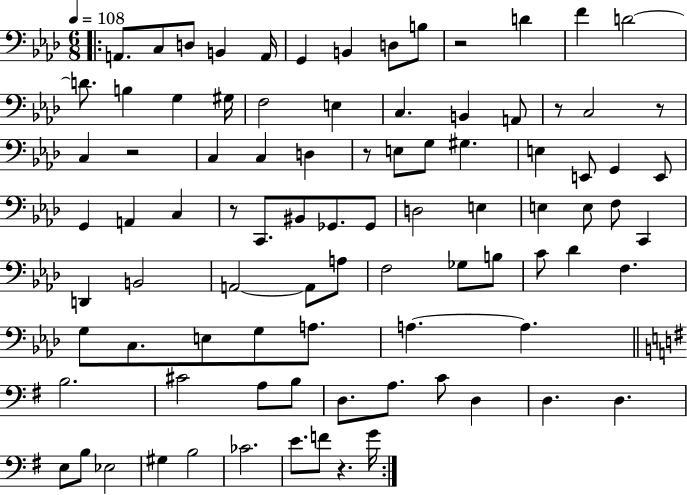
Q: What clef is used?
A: bass